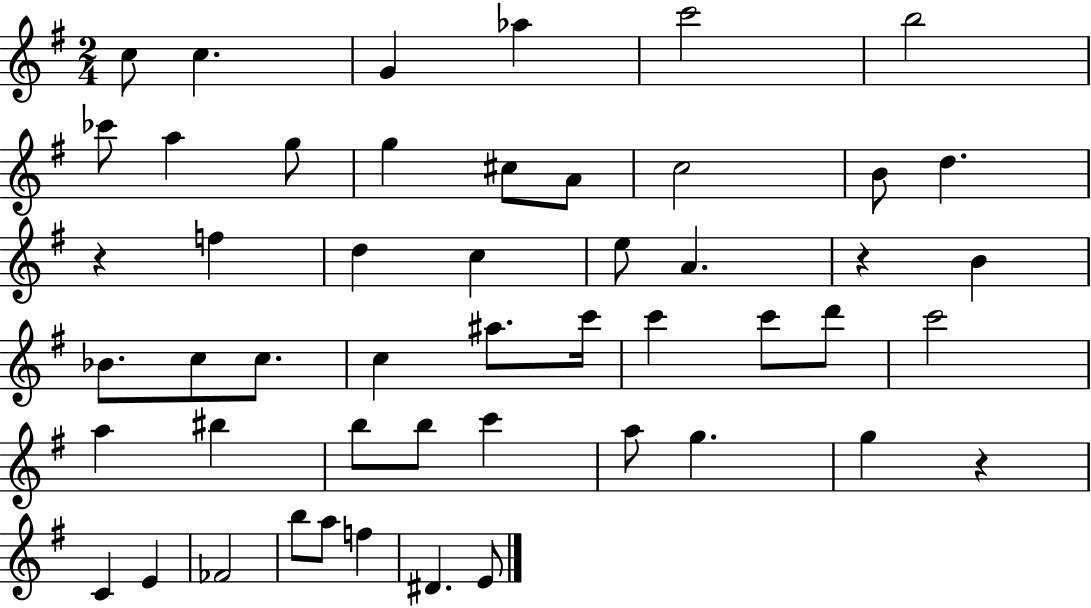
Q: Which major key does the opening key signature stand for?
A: G major